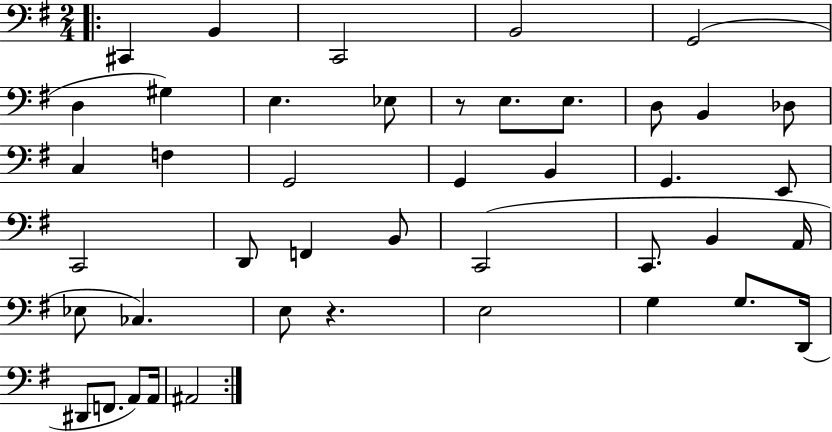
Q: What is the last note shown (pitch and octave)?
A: A#2